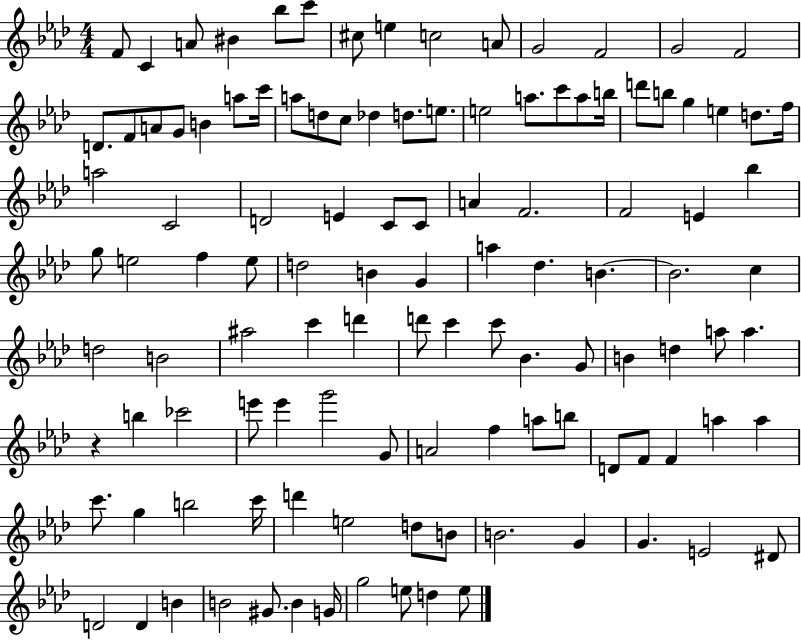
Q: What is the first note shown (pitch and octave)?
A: F4